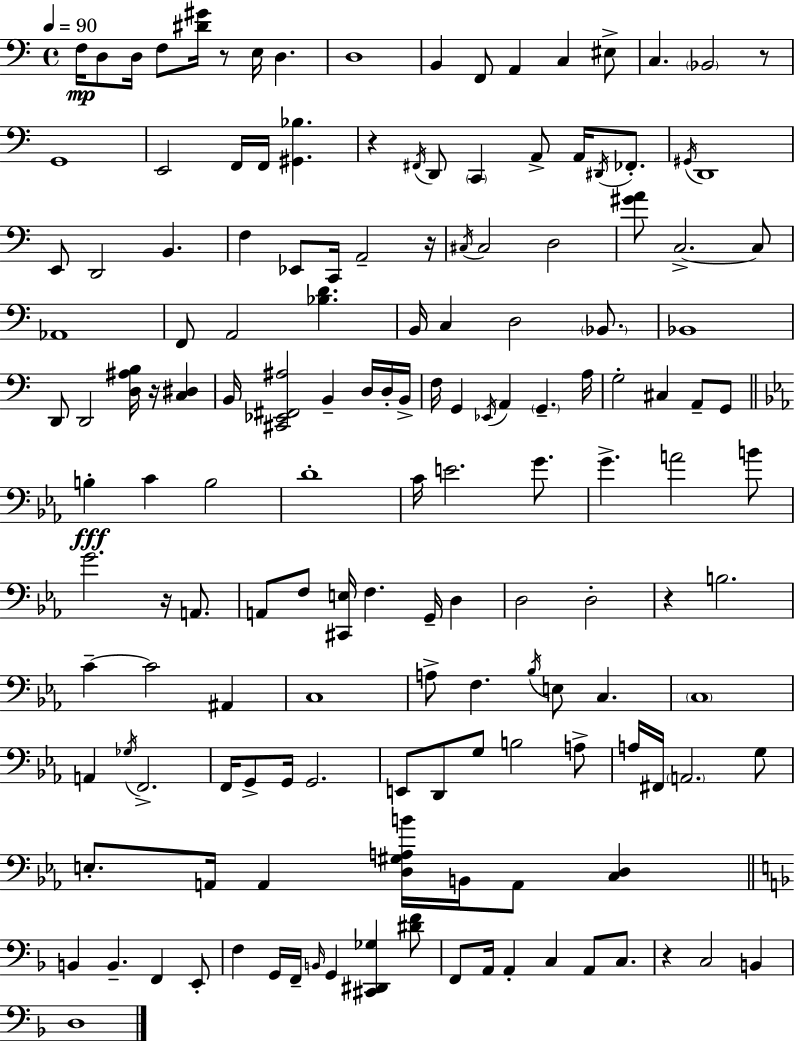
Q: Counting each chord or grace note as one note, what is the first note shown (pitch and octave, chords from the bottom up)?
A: F3